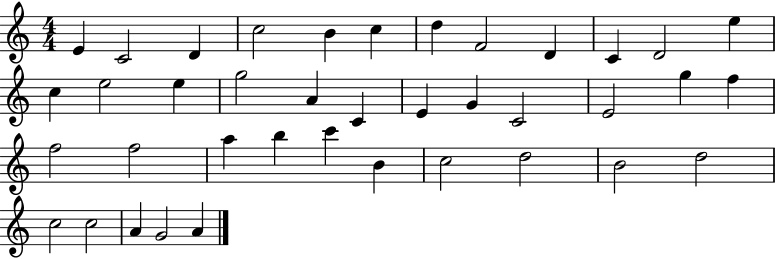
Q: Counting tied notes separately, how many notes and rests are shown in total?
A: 39